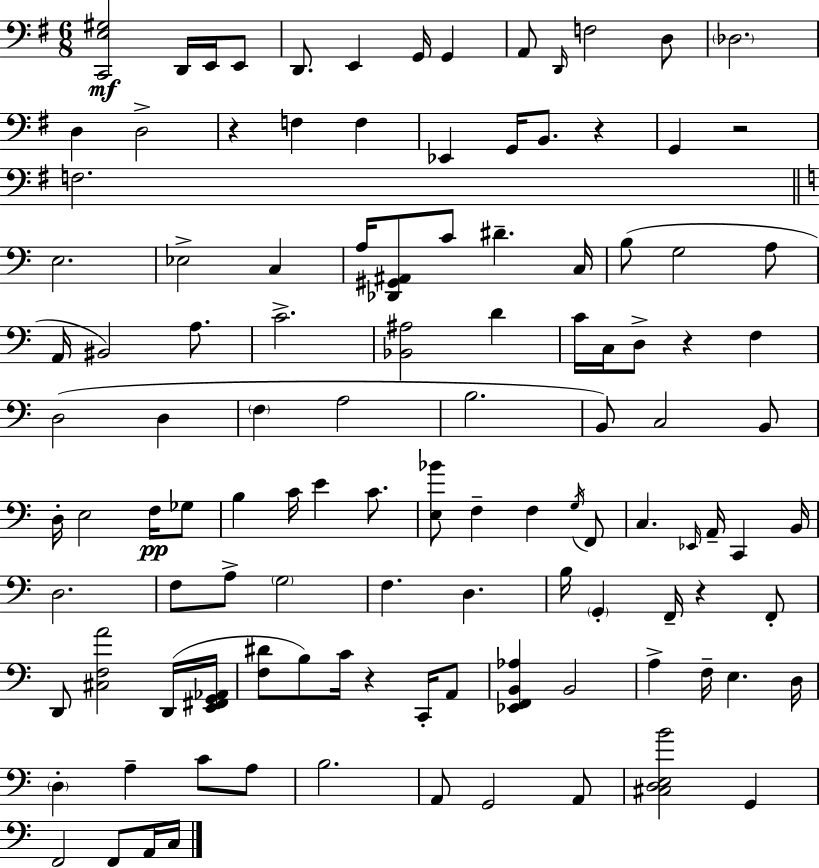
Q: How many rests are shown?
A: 6